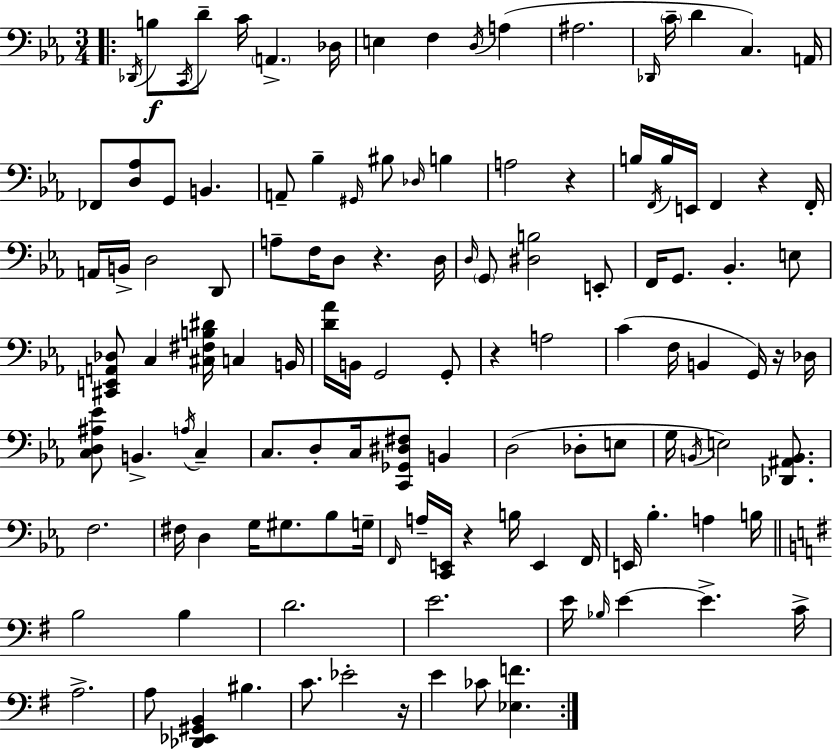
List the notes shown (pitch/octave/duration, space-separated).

{Db2/s} B3/e {C2/s} D4/e C4/s A2/q. Db3/s E3/q F3/q {D3/s} A3/q A#3/h. {Db2/s} C4/s D4/q C3/q. A2/s Fb2/e [D3,Ab3]/e G2/e B2/q. A2/e Bb3/q {G#2/s} B#3/e {Db3/s} B3/q A3/h R/q B3/s {F2/s} B3/s E2/s F2/q R/q F2/s A2/s B2/s D3/h D2/e A3/e F3/s D3/e R/q. D3/s {D3/s} G2/e [D#3,B3]/h E2/e F2/s G2/e. Bb2/q. E3/e [C#2,E2,A2,Db3]/e C3/q [C#3,F#3,B3,D#4]/s C3/q B2/s [D4,Ab4]/s B2/s G2/h G2/e R/q A3/h C4/q F3/s B2/q G2/s R/s Db3/s [C3,D3,A#3,Eb4]/e B2/q. {A3/s} C3/q C3/e. D3/e C3/s [C2,Gb2,D#3,F#3]/e B2/q D3/h Db3/e E3/e G3/s {B2/s} E3/h [Db2,A#2,B2]/e. F3/h. F#3/s D3/q G3/s G#3/e. Bb3/e G3/s {F2/s} A3/s [C2,E2]/s R/q B3/s E2/q F2/s E2/s Bb3/q. A3/q B3/s B3/h B3/q D4/h. E4/h. E4/s {Bb3/s} E4/q E4/q. C4/s A3/h. A3/e [Db2,Eb2,G#2,B2]/q B#3/q. C4/e. Eb4/h R/s E4/q Cb4/e [Eb3,F4]/q.